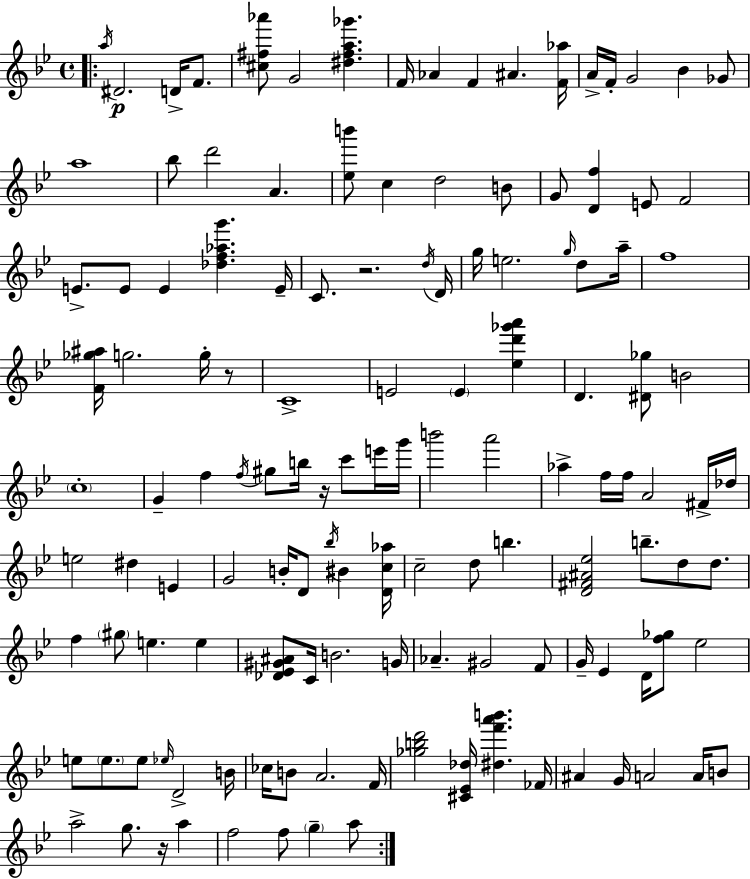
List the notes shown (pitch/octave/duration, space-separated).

{A5/s} D#4/h. D4/s F4/e. [C#5,F#5,Ab6]/e G4/h [D#5,F#5,A5,Gb6]/q. F4/s Ab4/q F4/q A#4/q. [F4,Ab5]/s A4/s F4/s G4/h Bb4/q Gb4/e A5/w Bb5/e D6/h A4/q. [Eb5,B6]/e C5/q D5/h B4/e G4/e [D4,F5]/q E4/e F4/h E4/e. E4/e E4/q [Db5,F5,Ab5,G6]/q. E4/s C4/e. R/h. {D5/s} D4/s G5/s E5/h. {G5/s} D5/e A5/s F5/w [F4,Gb5,A#5]/s G5/h. G5/s R/e C4/w E4/h E4/q [Eb5,D6,Gb6,A6]/q D4/q. [D#4,Gb5]/e B4/h C5/w G4/q F5/q {F5/s} G#5/e B5/s R/s C6/e E6/s G6/s B6/h A6/h Ab5/q F5/s F5/s A4/h F#4/s Db5/s E5/h D#5/q E4/q G4/h B4/s D4/e {Bb5/s} B#4/q [D4,C5,Ab5]/s C5/h D5/e B5/q. [D4,F#4,A#4,Eb5]/h B5/e. D5/e D5/e. F5/q G#5/e E5/q. E5/q [Db4,Eb4,G#4,A#4]/e C4/s B4/h. G4/s Ab4/q. G#4/h F4/e G4/s Eb4/q D4/s [F5,Gb5]/e Eb5/h E5/e E5/e. E5/e {Eb5/s} D4/h B4/s Cb5/s B4/e A4/h. F4/s [Gb5,B5,D6]/h [C#4,Eb4,Db5]/s [D#5,F6,A6,B6]/q. Fb4/s A#4/q G4/s A4/h A4/s B4/e A5/h G5/e. R/s A5/q F5/h F5/e G5/q A5/e